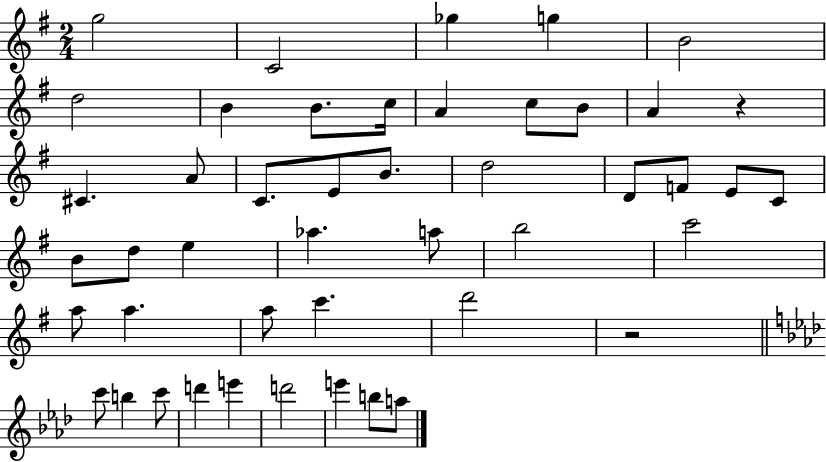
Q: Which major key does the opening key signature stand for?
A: G major